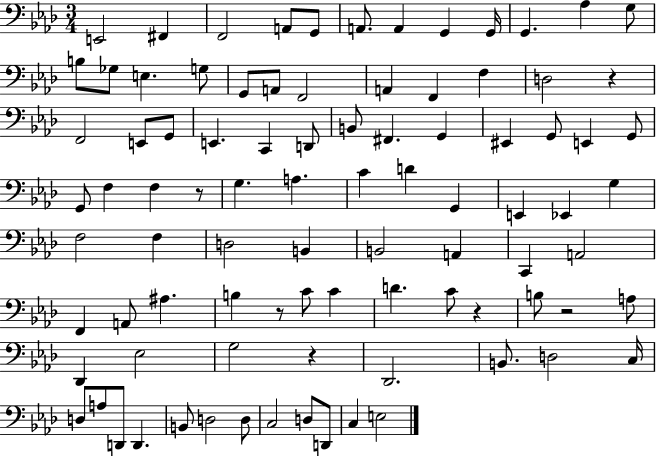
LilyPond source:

{
  \clef bass
  \numericTimeSignature
  \time 3/4
  \key aes \major
  e,2 fis,4 | f,2 a,8 g,8 | a,8. a,4 g,4 g,16 | g,4. aes4 g8 | \break b8 ges8 e4. g8 | g,8 a,8 f,2 | a,4 f,4 f4 | d2 r4 | \break f,2 e,8 g,8 | e,4. c,4 d,8 | b,8 fis,4. g,4 | eis,4 g,8 e,4 g,8 | \break g,8 f4 f4 r8 | g4. a4. | c'4 d'4 g,4 | e,4 ees,4 g4 | \break f2 f4 | d2 b,4 | b,2 a,4 | c,4 a,2 | \break f,4 a,8 ais4. | b4 r8 c'8 c'4 | d'4. c'8 r4 | b8 r2 a8 | \break des,4 ees2 | g2 r4 | des,2. | b,8. d2 c16 | \break d8 a8 d,8 d,4. | b,8 d2 d8 | c2 d8 d,8 | c4 e2 | \break \bar "|."
}